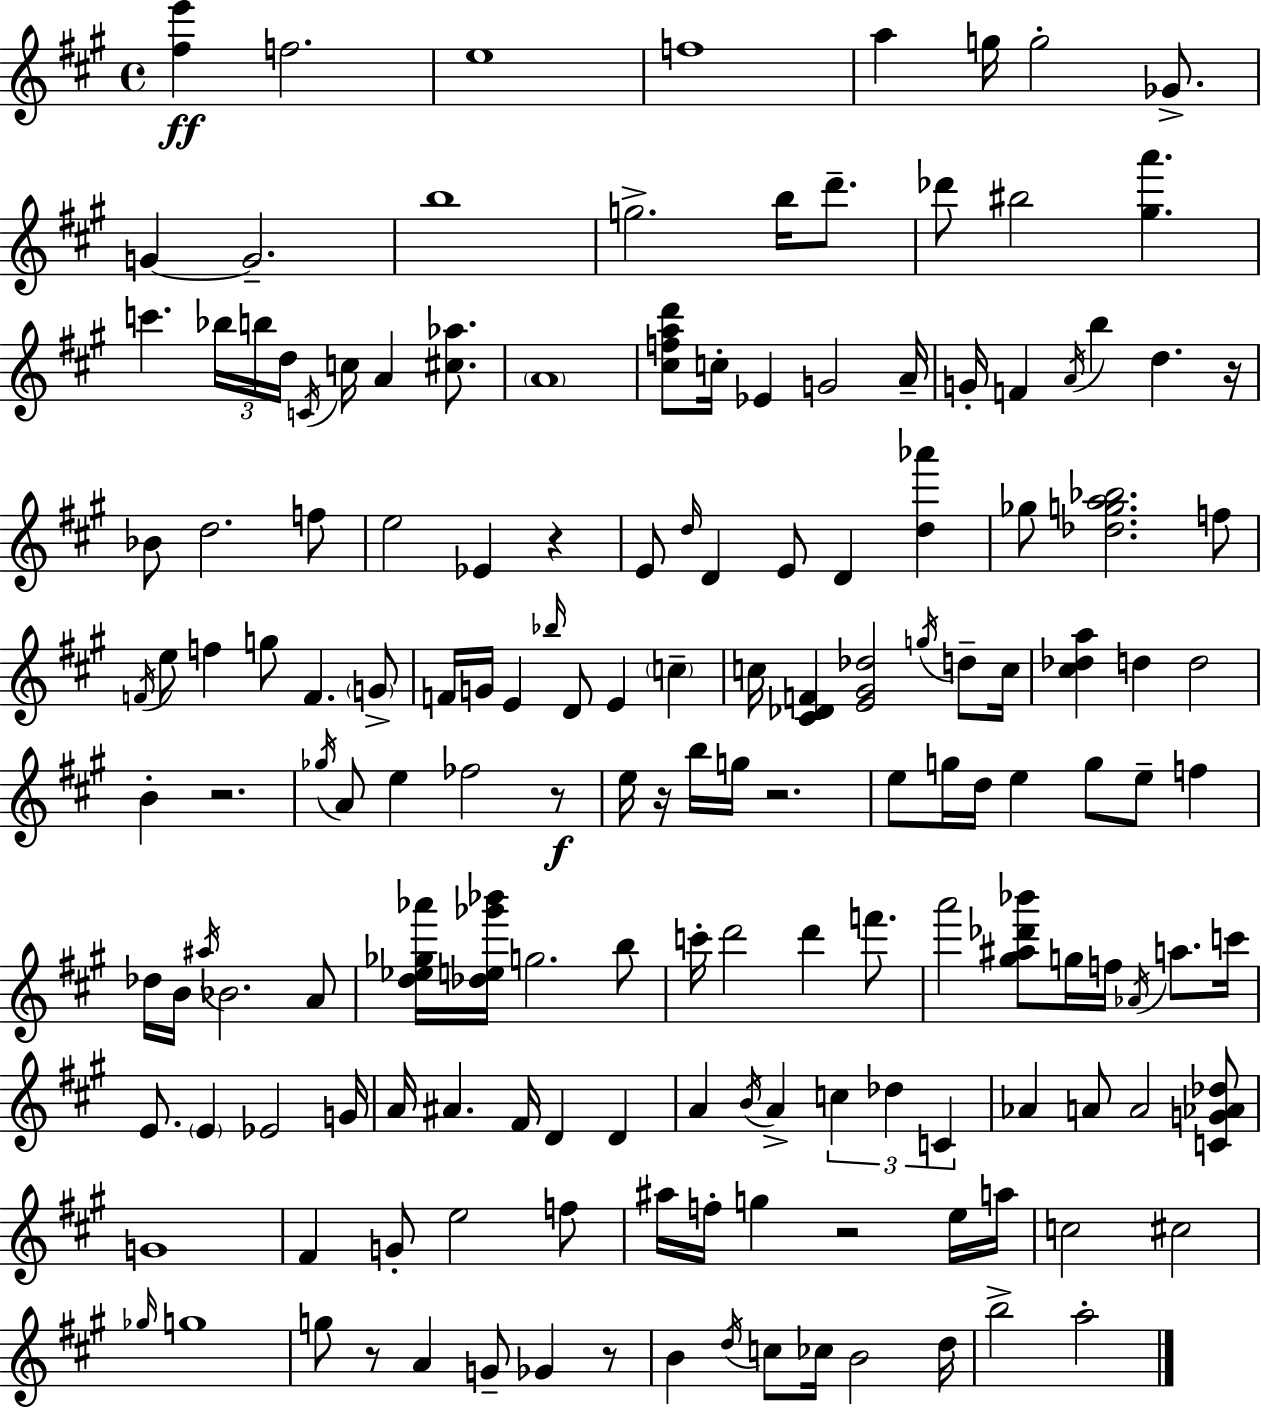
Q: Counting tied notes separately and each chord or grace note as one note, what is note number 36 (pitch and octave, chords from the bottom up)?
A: D5